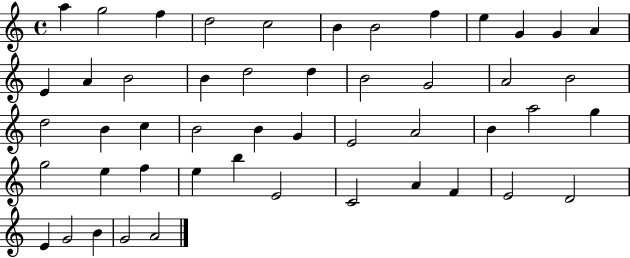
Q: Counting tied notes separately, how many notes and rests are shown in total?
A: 49